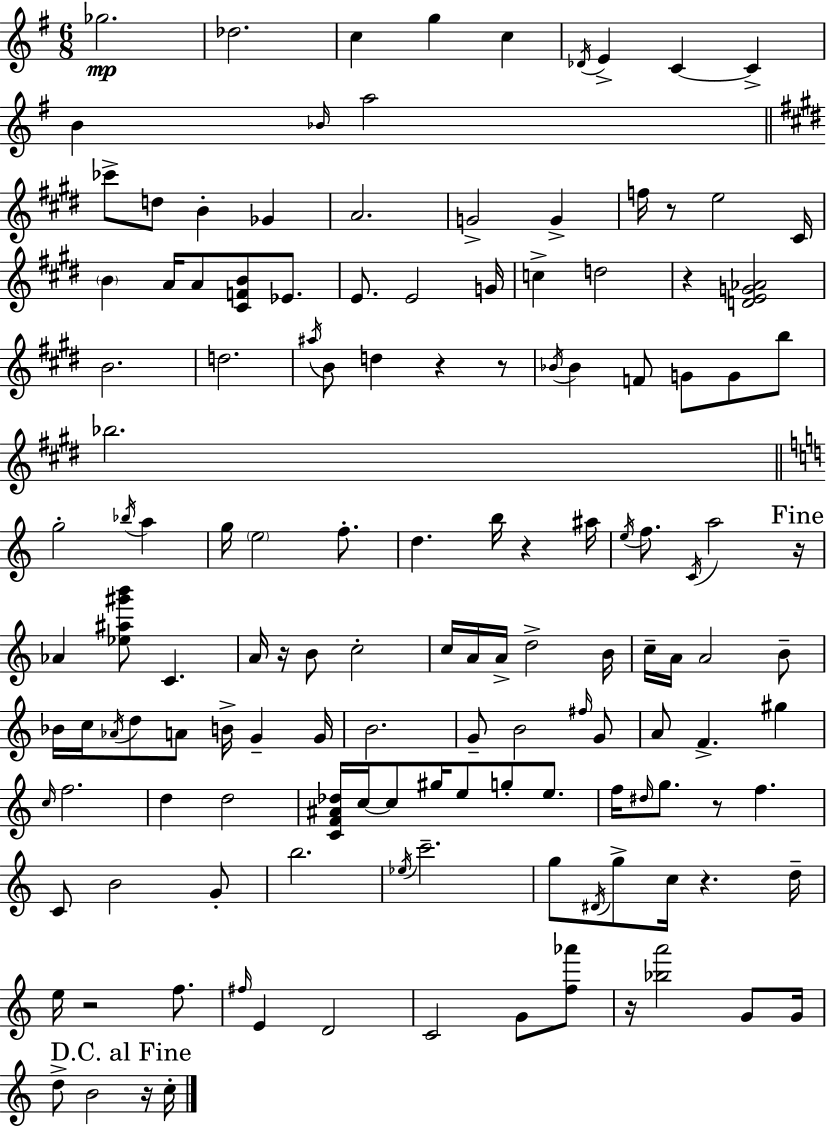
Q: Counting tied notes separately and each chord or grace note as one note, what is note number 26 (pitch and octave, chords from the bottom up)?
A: [C#4,F4,B4]